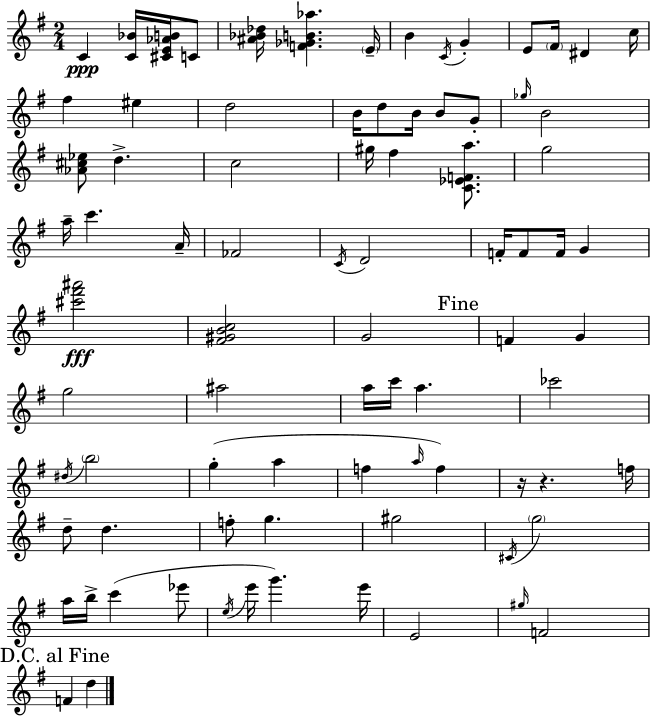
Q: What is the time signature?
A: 2/4